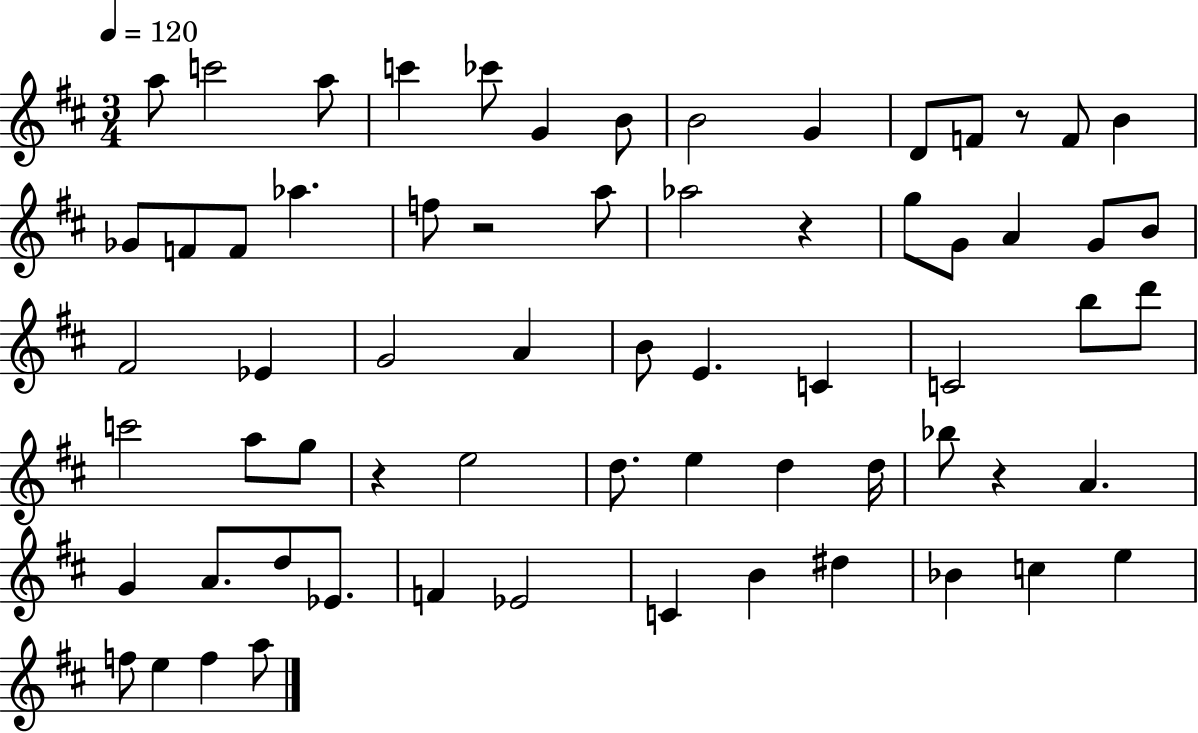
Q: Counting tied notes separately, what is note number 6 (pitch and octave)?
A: G4